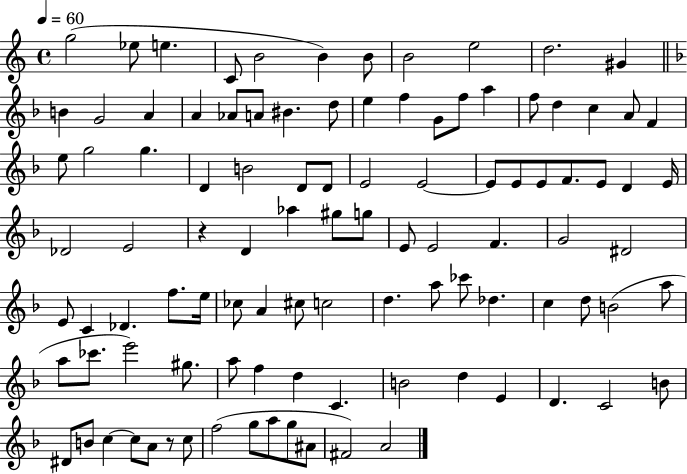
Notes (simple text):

G5/h Eb5/e E5/q. C4/e B4/h B4/q B4/e B4/h E5/h D5/h. G#4/q B4/q G4/h A4/q A4/q Ab4/e A4/e B#4/q. D5/e E5/q F5/q G4/e F5/e A5/q F5/e D5/q C5/q A4/e F4/q E5/e G5/h G5/q. D4/q B4/h D4/e D4/e E4/h E4/h E4/e E4/e E4/e F4/e. E4/e D4/q E4/s Db4/h E4/h R/q D4/q Ab5/q G#5/e G5/e E4/e E4/h F4/q. G4/h D#4/h E4/e C4/q Db4/q. F5/e. E5/s Cb5/e A4/q C#5/e C5/h D5/q. A5/e Cb6/e Db5/q. C5/q D5/e B4/h A5/e A5/e Cb6/e. E6/h G#5/e. A5/e F5/q D5/q C4/q. B4/h D5/q E4/q D4/q. C4/h B4/e D#4/e B4/e C5/q C5/e A4/e R/e C5/e F5/h G5/e A5/e G5/e A#4/e F#4/h A4/h